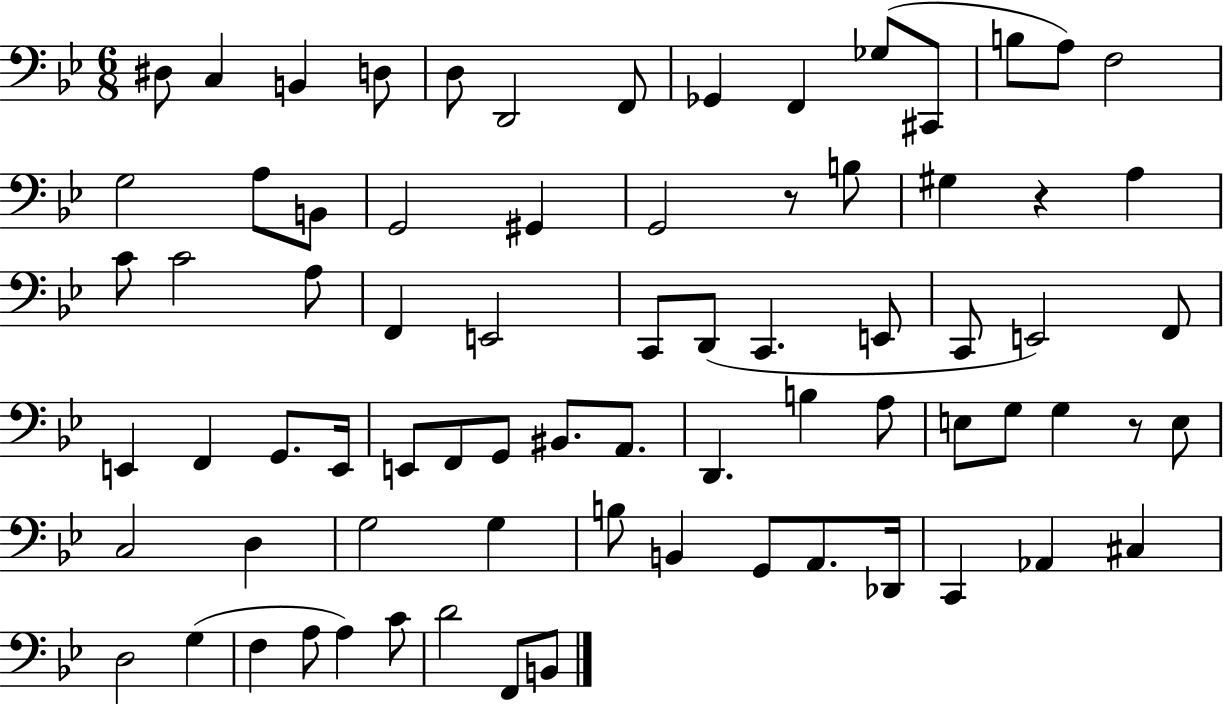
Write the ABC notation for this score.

X:1
T:
M:6/8
L:1/8
K:Bb clef=bass
^D, C,2 =B,,2 =D, | D, D,,4 F,, | _G,,2 F,,2 (_G, ^C,, | =B, A,) F,4 |
G,4 A, =B,, | G,,4 ^G,,2 | G,,4 z =B, | ^G,2 z2 A,2 |
C C4 A, | F,,2 =E,,4 | C,, (D,, C,,3 =E,, | C,, =E,,4) F,, |
=E,,2 F,,2 G,,3/2 =E,,/2 | =E,, F,, G,, ^B,,3/2 A,,3/2 | D,,3 =B,2 A, | =E, G, G,2 z =E, |
C,4 D,2 | G,4 G,2 | =B, =B,,2 G,, A,,3/2 _D,,/2 | C,,2 _A,,2 ^C,2 |
D,4 (G,2 | F,2 A, A,2) C | D4 F,, =B,, |]